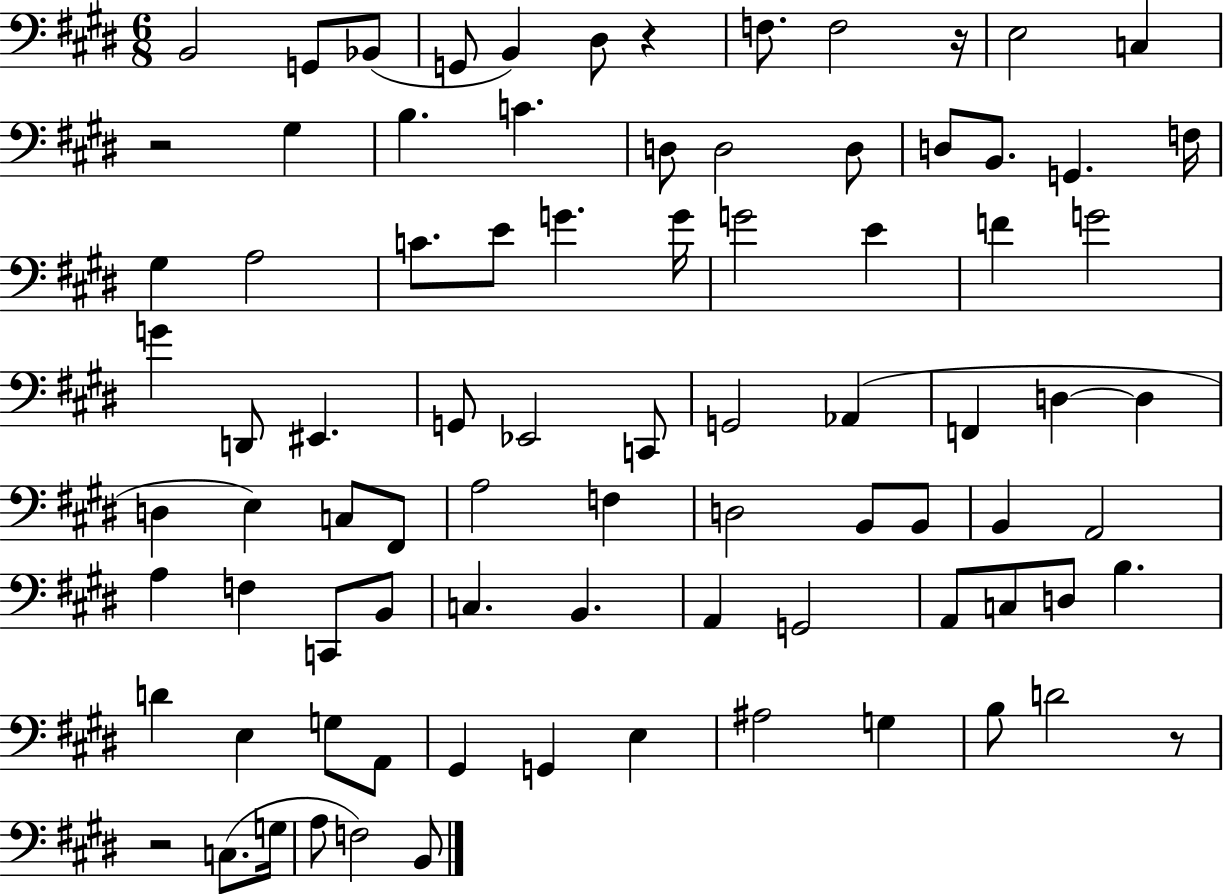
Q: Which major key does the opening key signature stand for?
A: E major